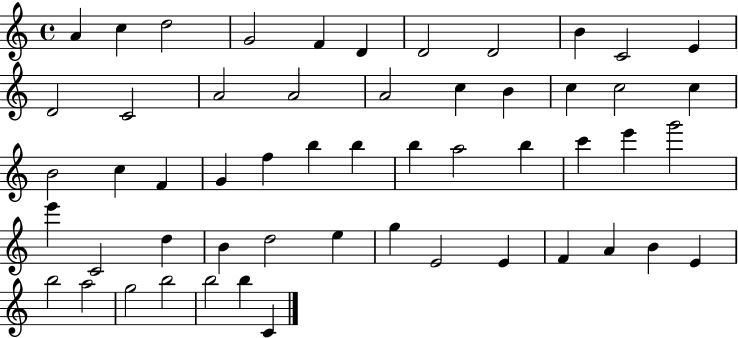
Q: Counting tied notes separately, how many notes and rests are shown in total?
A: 54